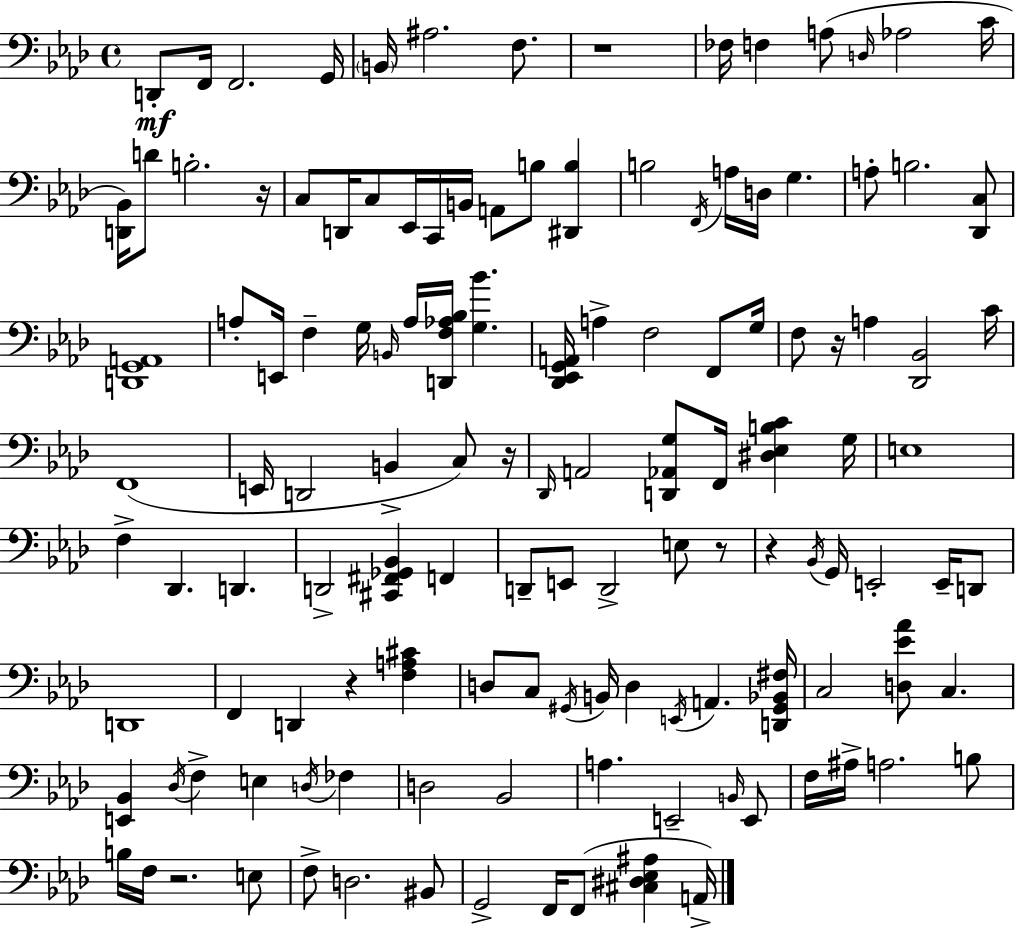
D2/e F2/s F2/h. G2/s B2/s A#3/h. F3/e. R/w Fb3/s F3/q A3/e {D3/s} Ab3/h C4/s [D2,Bb2]/s D4/e B3/h. R/s C3/e D2/s C3/e Eb2/s C2/s B2/s A2/e B3/e [D#2,B3]/q B3/h {F2/s} A3/s D3/s G3/q. A3/e B3/h. [Db2,C3]/e [D2,G2,A2]/w A3/e E2/s F3/q G3/s {B2/s} A3/s [D2,F3,Ab3,Bb3]/s [G3,Bb4]/q. [Db2,Eb2,G2,A2]/s A3/q F3/h F2/e G3/s F3/e R/s A3/q [Db2,Bb2]/h C4/s F2/w E2/s D2/h B2/q C3/e R/s {Db2/s} A2/h [D2,Ab2,G3]/e F2/s [D#3,Eb3,B3,C4]/q G3/s E3/w F3/q Db2/q. D2/q. D2/h [C#2,F#2,Gb2,Bb2]/q F2/q D2/e E2/e D2/h E3/e R/e R/q {Bb2/s} G2/s E2/h E2/s D2/e D2/w F2/q D2/q R/q [F3,A3,C#4]/q D3/e C3/e {G#2/s} B2/s D3/q {E2/s} A2/q. [D2,G#2,Bb2,F#3]/s C3/h [D3,Eb4,Ab4]/e C3/q. [E2,Bb2]/q {Db3/s} F3/q E3/q {D3/s} Fb3/q D3/h Bb2/h A3/q. E2/h {B2/s} E2/e F3/s A#3/s A3/h. B3/e B3/s F3/s R/h. E3/e F3/e D3/h. B#2/e G2/h F2/s F2/e [C#3,D#3,Eb3,A#3]/q A2/s